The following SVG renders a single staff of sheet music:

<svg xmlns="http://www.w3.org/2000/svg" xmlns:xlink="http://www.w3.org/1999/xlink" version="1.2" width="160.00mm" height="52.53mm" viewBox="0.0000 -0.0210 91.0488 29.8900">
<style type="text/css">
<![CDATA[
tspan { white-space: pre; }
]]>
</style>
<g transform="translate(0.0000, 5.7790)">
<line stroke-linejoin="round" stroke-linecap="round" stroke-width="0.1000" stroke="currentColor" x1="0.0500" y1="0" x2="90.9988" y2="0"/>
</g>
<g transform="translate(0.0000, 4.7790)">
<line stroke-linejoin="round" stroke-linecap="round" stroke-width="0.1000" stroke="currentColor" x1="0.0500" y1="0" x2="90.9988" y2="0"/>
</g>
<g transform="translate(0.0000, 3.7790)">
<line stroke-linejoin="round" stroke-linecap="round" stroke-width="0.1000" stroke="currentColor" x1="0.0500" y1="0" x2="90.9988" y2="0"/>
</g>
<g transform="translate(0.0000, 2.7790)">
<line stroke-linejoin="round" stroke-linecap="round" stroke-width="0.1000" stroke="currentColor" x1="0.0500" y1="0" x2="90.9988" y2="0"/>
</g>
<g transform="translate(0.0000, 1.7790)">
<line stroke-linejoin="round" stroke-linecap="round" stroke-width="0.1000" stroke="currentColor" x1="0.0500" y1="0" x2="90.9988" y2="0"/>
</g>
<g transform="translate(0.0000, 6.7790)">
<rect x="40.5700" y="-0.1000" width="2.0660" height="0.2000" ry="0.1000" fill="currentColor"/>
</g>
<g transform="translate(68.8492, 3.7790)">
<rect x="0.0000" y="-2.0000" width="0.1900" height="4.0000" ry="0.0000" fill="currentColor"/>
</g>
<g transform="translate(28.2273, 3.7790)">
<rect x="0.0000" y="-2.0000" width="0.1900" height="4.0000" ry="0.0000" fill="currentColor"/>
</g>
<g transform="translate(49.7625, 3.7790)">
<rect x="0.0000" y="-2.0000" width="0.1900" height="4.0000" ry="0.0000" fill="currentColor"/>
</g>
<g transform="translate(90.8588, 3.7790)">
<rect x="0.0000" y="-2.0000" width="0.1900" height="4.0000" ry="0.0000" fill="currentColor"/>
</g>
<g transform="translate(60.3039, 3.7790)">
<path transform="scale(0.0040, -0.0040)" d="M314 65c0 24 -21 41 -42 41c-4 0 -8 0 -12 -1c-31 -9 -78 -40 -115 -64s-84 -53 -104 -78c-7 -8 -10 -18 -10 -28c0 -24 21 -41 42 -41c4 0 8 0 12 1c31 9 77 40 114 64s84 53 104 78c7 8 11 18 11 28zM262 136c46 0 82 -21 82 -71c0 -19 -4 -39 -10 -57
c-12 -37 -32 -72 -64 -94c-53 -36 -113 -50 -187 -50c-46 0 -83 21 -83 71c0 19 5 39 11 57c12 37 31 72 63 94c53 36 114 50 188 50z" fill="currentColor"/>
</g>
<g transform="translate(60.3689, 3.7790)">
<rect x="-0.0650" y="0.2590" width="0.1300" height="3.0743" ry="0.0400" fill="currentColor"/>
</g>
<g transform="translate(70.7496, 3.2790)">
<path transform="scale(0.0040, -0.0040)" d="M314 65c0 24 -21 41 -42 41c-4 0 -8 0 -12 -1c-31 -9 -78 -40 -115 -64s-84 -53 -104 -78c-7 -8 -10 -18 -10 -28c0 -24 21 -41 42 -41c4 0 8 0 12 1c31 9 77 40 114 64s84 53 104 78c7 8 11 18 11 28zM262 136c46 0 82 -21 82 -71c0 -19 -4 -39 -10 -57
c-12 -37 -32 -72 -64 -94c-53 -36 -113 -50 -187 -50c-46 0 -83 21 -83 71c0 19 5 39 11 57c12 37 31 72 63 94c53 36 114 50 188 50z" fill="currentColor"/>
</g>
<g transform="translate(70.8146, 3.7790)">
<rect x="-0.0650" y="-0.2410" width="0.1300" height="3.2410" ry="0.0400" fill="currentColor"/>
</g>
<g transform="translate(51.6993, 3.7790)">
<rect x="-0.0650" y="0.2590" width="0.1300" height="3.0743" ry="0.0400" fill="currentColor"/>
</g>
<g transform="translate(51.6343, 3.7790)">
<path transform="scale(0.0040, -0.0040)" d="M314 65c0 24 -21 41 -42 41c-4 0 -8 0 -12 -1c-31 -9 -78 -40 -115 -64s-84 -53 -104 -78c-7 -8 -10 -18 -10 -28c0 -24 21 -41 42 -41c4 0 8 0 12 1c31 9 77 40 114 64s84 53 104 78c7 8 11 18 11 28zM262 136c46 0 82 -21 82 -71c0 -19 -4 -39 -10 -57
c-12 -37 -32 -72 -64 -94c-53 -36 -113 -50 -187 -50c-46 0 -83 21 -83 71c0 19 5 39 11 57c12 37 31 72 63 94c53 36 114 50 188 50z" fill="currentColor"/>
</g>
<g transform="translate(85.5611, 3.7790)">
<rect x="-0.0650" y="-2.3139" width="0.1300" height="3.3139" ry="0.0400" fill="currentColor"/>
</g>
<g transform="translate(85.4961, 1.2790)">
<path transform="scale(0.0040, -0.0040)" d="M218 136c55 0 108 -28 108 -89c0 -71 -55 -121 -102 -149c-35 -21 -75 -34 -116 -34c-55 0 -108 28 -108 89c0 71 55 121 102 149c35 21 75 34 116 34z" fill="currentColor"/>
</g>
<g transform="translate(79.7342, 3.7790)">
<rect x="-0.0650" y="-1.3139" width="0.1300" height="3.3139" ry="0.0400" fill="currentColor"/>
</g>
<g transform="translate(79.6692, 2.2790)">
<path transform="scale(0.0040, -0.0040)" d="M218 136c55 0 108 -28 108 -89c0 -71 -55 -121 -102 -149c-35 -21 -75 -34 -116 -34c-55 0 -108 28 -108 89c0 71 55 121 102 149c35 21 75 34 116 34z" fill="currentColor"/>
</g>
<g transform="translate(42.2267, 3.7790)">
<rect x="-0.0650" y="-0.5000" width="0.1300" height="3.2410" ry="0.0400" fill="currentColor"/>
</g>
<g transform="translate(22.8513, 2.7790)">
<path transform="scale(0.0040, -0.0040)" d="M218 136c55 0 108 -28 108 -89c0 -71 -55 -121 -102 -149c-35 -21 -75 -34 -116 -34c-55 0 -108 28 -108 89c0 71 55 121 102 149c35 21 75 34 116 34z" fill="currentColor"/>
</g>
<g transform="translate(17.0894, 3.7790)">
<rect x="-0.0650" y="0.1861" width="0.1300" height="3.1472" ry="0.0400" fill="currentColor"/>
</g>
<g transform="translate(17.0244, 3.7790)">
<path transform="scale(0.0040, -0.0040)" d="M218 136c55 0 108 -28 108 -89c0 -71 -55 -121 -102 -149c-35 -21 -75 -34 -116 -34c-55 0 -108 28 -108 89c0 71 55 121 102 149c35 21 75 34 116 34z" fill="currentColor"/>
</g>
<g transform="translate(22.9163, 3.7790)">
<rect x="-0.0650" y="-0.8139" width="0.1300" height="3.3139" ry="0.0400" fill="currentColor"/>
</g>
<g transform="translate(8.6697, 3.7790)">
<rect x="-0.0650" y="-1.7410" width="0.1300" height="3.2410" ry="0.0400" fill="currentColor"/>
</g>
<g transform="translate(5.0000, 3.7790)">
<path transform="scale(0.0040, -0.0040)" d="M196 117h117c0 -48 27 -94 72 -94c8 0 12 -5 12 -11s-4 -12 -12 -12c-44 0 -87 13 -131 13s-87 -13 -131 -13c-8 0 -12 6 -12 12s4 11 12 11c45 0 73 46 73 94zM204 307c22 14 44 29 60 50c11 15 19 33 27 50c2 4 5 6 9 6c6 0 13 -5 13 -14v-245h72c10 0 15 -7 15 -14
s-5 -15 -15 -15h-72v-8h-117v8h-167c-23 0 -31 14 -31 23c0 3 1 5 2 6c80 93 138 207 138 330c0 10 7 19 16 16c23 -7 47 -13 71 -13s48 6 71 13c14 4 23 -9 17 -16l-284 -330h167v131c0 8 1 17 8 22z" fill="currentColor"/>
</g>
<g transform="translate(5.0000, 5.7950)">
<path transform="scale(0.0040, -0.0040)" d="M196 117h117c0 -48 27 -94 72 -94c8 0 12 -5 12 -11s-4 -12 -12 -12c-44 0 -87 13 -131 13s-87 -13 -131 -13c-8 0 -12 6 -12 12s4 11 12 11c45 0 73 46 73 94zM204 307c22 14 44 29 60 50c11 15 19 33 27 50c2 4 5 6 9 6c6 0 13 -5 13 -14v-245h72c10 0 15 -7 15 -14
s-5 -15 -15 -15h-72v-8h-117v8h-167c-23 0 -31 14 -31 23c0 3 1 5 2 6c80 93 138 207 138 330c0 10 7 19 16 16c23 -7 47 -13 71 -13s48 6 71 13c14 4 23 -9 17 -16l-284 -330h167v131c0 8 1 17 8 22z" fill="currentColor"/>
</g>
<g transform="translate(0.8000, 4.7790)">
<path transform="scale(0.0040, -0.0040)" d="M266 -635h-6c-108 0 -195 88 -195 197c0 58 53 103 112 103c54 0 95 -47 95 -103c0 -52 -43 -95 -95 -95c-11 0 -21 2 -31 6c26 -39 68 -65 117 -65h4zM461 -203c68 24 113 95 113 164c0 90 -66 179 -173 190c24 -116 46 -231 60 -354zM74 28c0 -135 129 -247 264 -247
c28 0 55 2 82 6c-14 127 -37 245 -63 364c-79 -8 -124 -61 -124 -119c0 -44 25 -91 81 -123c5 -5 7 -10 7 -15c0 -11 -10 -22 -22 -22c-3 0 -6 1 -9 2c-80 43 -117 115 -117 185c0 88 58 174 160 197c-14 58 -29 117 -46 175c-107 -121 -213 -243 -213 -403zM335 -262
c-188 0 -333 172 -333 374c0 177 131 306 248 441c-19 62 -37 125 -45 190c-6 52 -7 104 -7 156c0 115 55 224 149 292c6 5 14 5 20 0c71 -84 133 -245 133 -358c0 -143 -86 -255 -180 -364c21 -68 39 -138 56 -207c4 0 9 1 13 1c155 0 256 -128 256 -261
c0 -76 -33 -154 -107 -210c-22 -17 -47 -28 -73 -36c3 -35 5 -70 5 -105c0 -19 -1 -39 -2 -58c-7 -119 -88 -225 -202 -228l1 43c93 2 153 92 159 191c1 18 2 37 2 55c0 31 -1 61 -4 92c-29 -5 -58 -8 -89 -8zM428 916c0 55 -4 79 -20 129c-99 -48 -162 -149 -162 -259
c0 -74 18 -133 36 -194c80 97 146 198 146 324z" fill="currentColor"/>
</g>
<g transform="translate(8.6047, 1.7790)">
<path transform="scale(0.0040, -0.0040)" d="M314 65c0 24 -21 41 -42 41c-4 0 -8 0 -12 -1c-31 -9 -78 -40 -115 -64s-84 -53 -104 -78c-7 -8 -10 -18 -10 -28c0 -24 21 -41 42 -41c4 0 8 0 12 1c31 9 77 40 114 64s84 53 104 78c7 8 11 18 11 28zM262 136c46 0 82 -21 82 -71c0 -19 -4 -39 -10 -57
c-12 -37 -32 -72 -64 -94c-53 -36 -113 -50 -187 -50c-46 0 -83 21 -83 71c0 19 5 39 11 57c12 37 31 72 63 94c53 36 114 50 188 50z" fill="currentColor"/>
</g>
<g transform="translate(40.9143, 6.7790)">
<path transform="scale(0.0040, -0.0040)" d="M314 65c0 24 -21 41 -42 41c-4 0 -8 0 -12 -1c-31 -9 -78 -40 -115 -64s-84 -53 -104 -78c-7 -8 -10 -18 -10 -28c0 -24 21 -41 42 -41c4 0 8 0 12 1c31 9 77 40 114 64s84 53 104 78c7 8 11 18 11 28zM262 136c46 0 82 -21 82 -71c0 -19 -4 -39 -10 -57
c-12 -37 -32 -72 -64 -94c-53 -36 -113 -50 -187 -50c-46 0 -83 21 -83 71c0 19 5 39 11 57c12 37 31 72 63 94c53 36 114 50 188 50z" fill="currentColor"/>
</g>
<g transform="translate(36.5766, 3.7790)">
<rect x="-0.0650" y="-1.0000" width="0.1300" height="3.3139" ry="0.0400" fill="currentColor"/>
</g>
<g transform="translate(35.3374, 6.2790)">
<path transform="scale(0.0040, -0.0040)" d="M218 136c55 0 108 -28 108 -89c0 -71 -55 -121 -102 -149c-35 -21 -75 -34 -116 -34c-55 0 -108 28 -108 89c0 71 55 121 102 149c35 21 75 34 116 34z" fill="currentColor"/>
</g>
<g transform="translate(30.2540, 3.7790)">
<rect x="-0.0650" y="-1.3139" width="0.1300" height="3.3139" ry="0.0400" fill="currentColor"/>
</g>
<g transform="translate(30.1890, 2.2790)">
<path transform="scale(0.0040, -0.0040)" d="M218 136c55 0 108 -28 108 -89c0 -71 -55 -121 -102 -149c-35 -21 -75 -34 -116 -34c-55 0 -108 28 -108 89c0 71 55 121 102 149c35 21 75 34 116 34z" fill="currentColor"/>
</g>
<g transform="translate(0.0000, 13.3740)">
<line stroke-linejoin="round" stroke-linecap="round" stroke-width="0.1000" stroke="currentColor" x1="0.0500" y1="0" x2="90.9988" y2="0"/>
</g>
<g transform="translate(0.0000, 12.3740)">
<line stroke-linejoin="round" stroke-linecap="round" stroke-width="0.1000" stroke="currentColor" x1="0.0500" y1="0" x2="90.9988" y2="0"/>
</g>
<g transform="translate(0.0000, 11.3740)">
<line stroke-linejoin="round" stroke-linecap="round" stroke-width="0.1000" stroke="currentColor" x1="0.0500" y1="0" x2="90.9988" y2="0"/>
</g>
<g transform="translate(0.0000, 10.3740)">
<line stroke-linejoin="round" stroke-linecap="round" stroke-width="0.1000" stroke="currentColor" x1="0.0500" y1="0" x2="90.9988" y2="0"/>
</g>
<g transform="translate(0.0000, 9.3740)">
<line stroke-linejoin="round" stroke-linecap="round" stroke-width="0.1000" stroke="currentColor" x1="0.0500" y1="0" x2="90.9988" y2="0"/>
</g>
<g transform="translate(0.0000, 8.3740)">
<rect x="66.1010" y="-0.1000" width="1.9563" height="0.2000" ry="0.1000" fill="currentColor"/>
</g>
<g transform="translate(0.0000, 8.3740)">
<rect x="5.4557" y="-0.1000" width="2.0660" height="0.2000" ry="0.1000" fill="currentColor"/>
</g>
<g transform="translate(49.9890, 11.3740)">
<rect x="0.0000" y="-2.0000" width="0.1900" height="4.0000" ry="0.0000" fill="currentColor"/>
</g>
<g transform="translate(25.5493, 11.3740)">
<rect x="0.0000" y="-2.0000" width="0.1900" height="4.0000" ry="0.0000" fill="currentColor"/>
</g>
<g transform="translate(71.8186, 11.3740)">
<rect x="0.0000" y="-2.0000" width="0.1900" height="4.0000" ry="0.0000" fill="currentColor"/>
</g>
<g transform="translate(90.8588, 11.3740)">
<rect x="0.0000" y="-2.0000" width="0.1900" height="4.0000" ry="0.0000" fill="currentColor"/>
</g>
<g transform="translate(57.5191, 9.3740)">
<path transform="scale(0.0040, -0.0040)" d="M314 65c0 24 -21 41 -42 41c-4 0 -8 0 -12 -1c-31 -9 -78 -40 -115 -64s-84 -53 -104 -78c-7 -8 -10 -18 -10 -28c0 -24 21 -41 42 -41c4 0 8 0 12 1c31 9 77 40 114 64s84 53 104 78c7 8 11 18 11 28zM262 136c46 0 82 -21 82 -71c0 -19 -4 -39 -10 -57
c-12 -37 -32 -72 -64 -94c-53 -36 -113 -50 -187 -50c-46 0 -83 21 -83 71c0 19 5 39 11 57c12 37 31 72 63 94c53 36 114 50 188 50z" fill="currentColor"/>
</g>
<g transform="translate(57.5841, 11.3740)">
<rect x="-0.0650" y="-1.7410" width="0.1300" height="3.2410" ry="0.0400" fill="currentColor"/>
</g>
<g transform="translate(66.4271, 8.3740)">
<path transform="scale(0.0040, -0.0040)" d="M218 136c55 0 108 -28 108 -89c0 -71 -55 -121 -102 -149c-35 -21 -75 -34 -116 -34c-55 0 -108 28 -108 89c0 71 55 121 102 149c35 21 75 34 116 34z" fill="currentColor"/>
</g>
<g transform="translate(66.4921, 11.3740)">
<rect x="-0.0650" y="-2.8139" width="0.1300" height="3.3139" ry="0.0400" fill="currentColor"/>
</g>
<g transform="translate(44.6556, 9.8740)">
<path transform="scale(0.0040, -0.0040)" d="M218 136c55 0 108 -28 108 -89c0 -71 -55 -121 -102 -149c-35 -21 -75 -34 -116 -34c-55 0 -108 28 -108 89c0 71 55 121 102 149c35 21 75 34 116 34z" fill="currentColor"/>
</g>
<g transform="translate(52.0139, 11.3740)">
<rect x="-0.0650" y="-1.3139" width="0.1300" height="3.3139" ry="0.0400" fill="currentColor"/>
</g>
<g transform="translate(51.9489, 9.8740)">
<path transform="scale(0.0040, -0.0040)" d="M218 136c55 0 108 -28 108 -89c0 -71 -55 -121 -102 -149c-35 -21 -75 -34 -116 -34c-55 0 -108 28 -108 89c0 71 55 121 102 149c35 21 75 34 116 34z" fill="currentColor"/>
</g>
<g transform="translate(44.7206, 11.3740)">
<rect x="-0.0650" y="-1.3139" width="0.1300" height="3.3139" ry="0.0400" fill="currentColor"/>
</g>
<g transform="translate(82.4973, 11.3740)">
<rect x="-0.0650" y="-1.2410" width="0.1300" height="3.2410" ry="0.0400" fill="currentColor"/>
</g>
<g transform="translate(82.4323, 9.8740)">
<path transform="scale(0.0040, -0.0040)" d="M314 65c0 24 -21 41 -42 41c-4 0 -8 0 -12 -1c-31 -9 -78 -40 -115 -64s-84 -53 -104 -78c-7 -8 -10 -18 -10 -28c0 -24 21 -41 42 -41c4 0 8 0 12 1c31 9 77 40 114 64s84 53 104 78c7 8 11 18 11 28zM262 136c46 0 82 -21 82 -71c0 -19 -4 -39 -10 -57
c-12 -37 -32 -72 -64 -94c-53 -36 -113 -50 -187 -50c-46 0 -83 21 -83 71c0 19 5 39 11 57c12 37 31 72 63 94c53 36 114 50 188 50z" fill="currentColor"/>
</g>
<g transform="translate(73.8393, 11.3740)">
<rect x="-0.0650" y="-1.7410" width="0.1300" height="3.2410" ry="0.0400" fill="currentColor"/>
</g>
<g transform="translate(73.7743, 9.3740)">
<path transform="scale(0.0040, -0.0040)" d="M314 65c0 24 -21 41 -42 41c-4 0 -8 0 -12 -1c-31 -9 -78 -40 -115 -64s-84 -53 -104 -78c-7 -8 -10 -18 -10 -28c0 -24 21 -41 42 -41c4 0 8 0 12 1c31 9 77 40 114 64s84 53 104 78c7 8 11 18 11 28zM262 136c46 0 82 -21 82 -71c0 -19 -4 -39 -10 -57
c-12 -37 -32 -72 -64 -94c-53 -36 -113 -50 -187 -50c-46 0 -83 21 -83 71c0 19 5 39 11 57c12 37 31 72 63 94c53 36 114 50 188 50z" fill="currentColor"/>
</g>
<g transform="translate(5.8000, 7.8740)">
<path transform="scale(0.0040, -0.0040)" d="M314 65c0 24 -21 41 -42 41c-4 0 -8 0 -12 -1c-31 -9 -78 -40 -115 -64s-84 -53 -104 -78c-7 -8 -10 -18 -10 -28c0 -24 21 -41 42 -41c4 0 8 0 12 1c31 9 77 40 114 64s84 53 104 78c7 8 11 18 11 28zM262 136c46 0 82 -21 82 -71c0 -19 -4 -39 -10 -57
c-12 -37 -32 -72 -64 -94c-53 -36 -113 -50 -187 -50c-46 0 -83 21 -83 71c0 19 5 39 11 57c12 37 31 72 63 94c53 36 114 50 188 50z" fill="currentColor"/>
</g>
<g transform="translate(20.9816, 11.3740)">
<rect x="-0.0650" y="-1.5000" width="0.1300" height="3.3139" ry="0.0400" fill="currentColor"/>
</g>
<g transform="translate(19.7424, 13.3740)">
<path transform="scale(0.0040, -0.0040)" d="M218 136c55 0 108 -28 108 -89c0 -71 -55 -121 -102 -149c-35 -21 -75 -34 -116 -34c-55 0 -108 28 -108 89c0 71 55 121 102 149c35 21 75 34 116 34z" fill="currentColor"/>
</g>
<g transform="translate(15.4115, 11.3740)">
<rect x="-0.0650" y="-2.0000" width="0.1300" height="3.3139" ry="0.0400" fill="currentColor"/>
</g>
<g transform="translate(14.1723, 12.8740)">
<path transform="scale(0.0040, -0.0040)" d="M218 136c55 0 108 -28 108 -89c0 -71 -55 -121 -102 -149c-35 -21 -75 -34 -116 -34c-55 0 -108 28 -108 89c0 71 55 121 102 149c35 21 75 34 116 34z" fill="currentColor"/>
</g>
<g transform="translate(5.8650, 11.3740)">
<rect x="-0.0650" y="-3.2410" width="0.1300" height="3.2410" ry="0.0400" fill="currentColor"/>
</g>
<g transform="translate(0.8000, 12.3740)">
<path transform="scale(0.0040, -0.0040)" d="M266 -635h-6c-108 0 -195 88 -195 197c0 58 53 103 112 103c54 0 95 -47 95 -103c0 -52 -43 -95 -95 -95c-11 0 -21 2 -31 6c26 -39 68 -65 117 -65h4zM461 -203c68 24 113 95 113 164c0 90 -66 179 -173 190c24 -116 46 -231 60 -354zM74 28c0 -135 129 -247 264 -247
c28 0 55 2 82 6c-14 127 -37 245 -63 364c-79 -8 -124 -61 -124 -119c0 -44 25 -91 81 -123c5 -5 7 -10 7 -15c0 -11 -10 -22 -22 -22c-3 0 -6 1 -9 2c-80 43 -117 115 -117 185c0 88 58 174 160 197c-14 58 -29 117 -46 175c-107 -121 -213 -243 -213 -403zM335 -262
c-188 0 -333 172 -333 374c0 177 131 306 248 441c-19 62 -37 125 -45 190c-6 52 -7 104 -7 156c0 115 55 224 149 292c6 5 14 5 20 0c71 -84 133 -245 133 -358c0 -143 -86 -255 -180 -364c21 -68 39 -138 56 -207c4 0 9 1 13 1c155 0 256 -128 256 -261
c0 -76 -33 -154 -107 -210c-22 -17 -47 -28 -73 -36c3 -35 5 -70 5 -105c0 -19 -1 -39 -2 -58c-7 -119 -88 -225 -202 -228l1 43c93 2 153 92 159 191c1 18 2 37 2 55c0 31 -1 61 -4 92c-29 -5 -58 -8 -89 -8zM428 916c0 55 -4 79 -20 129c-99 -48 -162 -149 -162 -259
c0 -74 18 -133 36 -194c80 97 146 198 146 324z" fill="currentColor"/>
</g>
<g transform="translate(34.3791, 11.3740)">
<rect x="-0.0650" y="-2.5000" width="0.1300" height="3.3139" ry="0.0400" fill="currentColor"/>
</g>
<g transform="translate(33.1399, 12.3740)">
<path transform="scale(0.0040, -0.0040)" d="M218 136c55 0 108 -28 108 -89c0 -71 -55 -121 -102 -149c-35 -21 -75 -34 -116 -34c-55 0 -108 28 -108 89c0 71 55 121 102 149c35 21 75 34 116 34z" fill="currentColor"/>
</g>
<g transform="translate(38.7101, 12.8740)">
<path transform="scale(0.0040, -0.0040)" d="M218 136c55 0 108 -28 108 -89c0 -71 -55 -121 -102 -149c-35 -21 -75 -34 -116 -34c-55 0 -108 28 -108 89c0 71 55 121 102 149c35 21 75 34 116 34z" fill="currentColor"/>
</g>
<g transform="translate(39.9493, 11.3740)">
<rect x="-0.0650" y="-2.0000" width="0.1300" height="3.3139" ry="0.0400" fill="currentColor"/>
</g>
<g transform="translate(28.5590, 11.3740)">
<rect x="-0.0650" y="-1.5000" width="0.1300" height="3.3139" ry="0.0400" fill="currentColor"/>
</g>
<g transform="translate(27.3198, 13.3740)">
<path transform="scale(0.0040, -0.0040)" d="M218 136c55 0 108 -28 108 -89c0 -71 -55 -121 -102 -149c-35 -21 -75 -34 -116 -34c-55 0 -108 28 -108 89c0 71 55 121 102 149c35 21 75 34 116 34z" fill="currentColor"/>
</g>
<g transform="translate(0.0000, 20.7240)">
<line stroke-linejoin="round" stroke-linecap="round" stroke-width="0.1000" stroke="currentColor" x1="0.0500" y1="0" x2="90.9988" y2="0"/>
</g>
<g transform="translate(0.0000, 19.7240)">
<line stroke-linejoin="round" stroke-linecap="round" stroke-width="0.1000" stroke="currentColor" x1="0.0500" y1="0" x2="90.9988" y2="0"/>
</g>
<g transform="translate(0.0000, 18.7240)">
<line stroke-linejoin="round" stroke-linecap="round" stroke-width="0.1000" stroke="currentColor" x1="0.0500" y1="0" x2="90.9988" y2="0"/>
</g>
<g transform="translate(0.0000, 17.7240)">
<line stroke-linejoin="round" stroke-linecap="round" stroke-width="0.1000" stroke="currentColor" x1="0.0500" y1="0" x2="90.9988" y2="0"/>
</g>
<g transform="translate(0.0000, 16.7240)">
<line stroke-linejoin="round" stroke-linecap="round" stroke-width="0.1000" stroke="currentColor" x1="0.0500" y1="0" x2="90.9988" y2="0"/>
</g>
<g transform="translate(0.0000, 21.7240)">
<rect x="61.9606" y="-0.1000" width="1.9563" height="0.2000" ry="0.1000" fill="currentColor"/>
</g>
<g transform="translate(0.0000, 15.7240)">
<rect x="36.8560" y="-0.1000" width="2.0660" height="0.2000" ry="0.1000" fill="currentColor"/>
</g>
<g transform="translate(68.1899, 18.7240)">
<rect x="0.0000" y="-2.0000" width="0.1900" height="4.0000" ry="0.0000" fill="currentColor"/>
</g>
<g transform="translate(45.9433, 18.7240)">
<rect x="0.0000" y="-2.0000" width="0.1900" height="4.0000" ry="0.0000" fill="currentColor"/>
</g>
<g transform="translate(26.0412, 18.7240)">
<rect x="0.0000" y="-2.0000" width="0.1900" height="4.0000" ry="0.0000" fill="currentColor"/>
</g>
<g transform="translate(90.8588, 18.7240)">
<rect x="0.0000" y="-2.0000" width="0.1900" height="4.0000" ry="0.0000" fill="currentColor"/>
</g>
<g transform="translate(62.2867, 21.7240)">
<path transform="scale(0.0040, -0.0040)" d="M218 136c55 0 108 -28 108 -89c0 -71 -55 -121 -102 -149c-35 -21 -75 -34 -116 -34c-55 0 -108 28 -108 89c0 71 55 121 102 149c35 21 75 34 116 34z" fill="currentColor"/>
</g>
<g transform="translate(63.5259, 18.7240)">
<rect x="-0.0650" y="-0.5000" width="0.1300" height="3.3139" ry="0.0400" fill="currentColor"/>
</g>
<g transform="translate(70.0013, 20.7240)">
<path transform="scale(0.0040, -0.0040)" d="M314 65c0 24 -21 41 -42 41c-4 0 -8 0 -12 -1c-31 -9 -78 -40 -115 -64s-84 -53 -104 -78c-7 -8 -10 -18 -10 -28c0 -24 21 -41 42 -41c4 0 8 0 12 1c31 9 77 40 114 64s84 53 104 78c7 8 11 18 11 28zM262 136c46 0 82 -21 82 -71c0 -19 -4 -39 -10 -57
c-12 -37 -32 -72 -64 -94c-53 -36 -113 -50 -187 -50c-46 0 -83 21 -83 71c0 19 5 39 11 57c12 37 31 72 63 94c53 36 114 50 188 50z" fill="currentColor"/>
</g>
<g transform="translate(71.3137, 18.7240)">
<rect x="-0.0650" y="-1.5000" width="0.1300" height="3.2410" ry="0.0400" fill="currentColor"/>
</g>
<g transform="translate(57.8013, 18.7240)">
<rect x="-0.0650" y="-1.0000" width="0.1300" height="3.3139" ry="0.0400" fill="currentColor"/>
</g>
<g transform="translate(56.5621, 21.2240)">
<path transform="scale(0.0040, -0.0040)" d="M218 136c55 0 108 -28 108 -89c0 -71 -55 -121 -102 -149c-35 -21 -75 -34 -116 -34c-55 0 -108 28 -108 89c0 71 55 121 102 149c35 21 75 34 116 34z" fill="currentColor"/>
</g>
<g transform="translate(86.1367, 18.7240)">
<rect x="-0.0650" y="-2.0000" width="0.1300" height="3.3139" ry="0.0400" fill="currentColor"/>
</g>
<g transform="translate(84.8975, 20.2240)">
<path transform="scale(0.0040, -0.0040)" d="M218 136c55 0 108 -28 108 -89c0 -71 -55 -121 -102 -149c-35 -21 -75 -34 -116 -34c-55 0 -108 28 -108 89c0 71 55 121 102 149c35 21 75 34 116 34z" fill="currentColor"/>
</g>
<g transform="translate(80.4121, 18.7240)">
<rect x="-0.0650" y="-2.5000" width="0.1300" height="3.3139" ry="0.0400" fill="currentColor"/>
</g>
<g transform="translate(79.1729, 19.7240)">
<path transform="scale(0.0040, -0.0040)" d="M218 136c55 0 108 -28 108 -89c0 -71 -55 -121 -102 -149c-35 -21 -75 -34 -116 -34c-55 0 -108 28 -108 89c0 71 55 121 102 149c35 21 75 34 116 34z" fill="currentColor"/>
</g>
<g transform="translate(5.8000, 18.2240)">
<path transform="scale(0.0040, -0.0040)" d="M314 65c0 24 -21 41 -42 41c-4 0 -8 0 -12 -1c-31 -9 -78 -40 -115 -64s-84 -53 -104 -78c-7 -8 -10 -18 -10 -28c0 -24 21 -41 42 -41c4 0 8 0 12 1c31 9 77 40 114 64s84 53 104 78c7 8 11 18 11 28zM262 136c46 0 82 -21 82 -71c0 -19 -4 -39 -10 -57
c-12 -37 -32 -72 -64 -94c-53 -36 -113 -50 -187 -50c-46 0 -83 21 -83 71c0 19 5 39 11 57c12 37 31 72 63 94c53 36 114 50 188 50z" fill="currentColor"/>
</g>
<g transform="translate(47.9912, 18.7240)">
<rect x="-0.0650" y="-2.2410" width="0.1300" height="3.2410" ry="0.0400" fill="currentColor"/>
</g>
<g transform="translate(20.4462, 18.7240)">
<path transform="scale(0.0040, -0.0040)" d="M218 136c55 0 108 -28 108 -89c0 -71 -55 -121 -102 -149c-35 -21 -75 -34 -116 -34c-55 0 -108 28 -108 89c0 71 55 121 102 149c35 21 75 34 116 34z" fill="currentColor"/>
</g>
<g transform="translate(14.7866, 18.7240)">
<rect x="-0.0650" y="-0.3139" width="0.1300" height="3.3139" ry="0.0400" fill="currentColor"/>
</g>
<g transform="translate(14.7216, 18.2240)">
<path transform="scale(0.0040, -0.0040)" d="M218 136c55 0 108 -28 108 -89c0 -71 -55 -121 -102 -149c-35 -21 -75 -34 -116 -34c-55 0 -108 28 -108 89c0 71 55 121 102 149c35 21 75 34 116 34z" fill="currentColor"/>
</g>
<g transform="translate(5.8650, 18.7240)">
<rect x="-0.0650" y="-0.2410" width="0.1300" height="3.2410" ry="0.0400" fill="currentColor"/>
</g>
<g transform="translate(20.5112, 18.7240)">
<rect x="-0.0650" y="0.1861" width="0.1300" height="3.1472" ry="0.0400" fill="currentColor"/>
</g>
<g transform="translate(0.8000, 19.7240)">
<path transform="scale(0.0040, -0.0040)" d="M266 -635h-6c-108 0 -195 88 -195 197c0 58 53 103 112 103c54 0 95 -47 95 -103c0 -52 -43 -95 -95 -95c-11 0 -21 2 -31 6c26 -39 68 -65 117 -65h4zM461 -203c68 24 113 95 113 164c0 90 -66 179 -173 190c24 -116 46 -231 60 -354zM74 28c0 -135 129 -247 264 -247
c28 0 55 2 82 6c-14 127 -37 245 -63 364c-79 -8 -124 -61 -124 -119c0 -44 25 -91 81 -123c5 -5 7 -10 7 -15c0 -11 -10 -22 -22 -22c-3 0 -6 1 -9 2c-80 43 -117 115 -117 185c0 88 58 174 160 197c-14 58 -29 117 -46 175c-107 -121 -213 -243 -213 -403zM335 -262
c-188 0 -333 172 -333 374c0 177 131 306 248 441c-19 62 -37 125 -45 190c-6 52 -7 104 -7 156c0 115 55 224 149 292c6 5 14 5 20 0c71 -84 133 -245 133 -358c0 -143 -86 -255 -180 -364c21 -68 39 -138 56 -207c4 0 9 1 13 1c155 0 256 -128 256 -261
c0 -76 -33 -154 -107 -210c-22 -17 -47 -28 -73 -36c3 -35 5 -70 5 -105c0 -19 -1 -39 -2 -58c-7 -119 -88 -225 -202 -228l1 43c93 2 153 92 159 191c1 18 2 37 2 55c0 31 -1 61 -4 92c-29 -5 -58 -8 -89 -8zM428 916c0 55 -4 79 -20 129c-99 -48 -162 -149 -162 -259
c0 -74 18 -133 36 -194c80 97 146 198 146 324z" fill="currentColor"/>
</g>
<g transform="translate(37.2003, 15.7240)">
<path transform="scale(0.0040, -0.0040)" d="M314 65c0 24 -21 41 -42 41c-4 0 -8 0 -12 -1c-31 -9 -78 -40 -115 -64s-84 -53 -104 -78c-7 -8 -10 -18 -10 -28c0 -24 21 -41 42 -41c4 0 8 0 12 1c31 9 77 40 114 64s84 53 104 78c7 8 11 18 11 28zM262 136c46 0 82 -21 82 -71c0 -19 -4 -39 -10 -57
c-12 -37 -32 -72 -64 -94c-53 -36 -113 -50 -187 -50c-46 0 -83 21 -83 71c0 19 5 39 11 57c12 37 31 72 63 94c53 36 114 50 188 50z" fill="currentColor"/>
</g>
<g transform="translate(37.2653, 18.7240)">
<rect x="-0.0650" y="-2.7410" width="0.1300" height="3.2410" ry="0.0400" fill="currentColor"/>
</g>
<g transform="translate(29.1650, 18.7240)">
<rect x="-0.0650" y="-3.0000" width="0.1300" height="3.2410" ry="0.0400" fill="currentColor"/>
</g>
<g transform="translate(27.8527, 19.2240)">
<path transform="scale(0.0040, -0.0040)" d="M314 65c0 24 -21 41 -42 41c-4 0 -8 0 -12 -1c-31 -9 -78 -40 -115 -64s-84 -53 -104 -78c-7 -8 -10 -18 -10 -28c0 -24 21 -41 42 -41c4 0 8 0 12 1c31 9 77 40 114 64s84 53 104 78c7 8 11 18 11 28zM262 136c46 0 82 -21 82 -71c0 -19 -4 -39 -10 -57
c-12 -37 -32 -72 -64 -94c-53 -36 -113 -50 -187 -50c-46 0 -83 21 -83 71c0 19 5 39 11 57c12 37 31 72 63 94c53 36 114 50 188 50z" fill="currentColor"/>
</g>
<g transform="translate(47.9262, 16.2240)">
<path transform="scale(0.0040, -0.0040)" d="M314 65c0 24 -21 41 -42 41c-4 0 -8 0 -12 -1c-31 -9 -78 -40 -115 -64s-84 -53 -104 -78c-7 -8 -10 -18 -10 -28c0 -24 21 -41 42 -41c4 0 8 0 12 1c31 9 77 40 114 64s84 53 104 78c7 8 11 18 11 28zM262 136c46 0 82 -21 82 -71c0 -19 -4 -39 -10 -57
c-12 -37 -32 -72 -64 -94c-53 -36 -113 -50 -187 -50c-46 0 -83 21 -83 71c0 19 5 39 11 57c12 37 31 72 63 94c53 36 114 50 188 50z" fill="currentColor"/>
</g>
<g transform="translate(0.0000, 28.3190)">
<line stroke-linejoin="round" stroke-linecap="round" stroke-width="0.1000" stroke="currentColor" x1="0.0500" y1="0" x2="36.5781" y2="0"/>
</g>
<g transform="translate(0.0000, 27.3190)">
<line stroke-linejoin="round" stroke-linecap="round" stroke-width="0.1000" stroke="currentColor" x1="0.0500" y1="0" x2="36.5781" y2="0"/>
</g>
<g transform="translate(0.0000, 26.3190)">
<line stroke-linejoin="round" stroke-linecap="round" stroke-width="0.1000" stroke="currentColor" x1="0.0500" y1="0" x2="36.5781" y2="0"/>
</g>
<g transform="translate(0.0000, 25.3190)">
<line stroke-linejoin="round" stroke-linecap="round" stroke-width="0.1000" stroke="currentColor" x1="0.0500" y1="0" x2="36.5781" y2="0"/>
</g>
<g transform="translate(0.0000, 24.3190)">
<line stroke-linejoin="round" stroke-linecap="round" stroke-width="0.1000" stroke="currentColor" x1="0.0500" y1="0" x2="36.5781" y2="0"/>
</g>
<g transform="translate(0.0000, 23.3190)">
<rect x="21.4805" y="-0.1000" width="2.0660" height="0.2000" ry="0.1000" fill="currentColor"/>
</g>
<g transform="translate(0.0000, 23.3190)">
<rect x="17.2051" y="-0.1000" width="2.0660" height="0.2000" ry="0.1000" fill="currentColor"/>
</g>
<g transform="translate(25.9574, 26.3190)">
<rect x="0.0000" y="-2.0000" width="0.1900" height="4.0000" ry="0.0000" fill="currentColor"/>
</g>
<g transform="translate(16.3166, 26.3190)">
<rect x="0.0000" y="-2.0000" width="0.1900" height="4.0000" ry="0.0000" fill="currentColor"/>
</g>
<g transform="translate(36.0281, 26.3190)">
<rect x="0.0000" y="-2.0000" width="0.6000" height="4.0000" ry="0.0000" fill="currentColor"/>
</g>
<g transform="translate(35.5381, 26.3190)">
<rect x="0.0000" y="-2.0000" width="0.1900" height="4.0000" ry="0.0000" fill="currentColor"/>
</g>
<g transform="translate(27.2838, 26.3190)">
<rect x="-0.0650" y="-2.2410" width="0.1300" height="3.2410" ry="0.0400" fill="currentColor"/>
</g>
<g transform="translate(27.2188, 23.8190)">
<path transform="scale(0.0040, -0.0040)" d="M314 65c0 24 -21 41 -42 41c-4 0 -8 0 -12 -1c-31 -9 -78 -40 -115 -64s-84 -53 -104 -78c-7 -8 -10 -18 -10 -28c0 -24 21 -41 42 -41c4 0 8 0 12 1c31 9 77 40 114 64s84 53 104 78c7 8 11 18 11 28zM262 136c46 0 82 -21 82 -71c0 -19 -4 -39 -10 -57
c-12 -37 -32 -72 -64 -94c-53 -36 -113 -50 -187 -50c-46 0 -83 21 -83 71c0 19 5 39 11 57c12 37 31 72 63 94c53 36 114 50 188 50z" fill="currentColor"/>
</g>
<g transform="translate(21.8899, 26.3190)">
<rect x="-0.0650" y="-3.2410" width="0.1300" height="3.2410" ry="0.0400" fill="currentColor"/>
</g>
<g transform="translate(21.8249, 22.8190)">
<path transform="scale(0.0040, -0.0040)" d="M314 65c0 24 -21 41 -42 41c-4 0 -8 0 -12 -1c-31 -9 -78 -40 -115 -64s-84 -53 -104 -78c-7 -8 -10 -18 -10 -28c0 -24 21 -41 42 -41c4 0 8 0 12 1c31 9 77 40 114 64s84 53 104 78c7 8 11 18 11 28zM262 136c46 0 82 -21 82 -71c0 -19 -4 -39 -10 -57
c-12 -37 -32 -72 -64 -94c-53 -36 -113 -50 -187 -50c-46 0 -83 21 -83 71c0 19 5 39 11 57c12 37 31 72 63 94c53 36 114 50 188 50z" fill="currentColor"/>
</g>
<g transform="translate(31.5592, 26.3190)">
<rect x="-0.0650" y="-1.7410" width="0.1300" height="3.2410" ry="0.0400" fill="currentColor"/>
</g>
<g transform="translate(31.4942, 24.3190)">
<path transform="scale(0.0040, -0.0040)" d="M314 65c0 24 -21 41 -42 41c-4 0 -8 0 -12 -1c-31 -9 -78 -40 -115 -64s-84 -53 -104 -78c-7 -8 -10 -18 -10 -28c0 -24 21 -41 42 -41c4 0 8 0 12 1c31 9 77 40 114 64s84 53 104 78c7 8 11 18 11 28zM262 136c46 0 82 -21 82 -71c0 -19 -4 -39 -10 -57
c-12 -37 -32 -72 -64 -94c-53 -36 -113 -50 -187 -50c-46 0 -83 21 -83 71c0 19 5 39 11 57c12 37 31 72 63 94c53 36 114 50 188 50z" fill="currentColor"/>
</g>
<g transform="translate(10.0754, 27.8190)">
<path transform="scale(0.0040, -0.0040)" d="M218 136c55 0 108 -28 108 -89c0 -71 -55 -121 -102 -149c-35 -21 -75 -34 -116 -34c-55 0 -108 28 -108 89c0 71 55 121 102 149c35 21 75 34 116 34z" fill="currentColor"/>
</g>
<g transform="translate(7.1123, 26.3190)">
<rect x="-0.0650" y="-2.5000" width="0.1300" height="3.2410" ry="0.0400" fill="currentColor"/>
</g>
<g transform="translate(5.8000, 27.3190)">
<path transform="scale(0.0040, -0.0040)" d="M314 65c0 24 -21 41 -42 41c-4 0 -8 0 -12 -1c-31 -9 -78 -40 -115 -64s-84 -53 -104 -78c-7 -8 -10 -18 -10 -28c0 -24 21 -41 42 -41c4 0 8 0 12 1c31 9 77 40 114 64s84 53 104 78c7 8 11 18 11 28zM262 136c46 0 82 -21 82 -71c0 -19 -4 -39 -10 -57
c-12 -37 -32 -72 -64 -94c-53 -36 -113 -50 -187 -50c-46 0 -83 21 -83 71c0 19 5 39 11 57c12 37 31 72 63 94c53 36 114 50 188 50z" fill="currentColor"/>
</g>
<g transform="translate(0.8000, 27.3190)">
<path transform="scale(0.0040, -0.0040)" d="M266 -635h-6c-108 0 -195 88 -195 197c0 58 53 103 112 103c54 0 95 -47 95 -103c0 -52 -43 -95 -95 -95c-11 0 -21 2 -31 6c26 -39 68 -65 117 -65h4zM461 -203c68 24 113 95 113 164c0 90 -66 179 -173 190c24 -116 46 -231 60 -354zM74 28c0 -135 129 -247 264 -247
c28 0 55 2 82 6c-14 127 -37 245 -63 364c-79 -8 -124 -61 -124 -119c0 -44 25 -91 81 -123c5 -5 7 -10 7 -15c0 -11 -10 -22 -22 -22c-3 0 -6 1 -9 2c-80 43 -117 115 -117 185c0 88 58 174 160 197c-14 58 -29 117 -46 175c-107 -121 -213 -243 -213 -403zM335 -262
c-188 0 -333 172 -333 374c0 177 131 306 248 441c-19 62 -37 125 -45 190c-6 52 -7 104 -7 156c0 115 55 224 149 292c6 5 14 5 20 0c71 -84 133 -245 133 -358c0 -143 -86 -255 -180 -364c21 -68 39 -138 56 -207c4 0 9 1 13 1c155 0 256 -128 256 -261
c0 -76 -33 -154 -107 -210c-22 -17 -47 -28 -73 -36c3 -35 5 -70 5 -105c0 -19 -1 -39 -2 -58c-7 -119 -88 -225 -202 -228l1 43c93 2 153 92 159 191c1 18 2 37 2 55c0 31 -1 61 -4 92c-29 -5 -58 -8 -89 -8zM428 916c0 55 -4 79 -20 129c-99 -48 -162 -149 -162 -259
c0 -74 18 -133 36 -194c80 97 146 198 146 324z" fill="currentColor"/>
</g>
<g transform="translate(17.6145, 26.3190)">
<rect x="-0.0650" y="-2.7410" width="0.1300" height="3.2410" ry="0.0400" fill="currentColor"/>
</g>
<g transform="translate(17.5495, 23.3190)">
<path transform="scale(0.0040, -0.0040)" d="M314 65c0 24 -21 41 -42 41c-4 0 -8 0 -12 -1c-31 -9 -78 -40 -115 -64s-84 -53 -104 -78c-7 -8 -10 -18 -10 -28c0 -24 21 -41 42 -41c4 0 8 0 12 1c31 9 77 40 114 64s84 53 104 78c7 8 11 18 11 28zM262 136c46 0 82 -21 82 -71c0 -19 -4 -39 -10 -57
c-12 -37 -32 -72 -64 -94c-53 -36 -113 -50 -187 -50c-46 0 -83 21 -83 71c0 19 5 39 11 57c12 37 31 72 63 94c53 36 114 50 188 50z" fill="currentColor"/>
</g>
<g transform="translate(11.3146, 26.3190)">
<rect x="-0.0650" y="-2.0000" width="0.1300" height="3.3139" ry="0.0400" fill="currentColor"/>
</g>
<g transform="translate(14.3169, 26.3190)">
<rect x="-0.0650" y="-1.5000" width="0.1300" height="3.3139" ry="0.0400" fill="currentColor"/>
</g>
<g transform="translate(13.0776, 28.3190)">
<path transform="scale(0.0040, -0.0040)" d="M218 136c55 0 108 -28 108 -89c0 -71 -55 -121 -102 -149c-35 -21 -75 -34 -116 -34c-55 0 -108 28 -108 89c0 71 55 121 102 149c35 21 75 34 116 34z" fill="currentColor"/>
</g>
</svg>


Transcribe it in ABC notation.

X:1
T:
M:4/4
L:1/8
K:C
f4 B2 d2 | e2 D2 C4 | B4 B4 | c4 e2 g2 |
b4 F2 E2 | E2 G2 F2 e2 | e2 f4 a2 | f4 e4 |
c4 c2 B2 | A4 a4 | g4 D2 C2 | E4 G2 F2 |
G4 F2 E2 | a4 b4 | g4 f4 |]